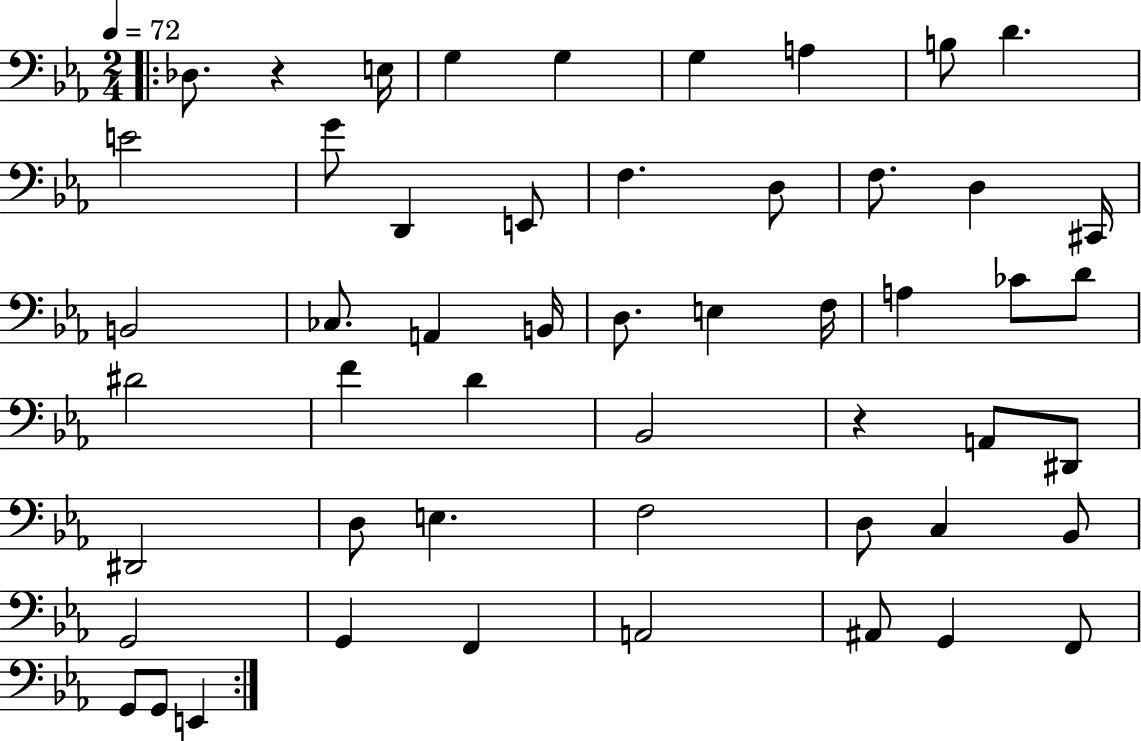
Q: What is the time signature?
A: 2/4